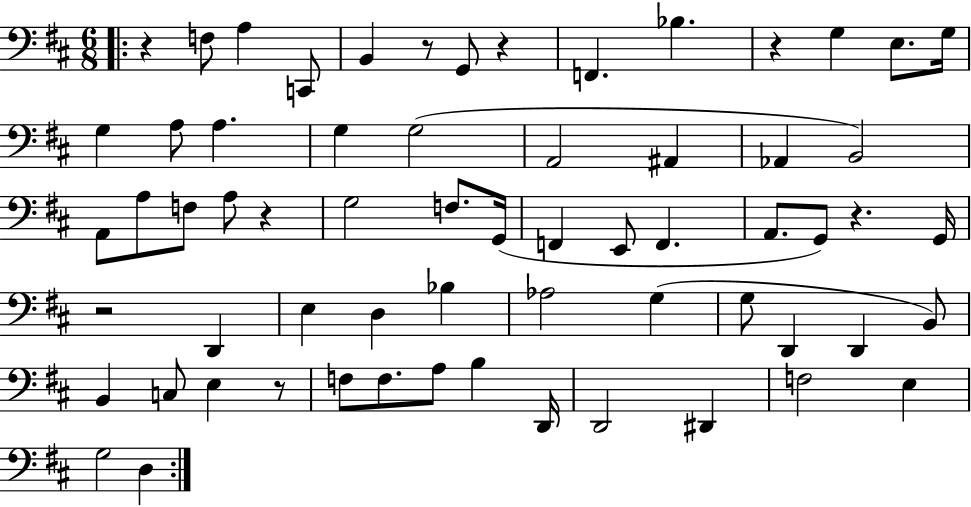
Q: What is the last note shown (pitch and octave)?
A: D3